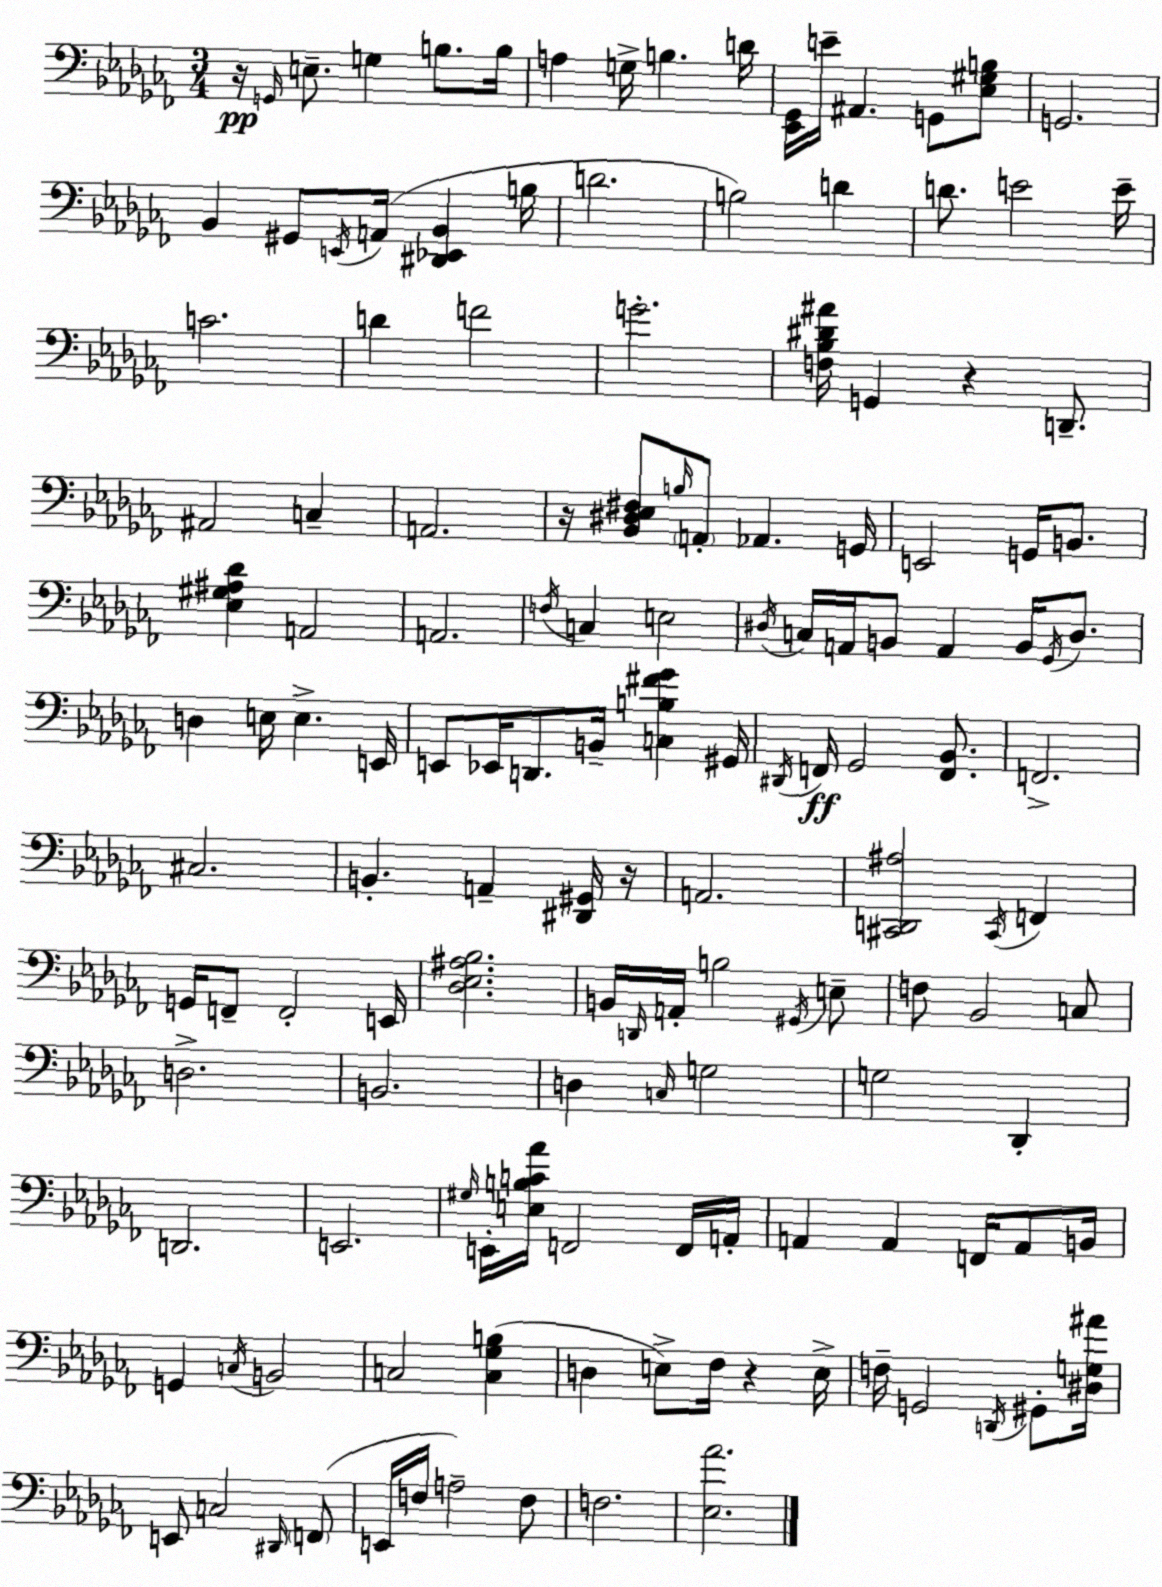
X:1
T:
M:3/4
L:1/8
K:Abm clef=bass
!pp!z/2 {=G,,/2} !tenuto!=E,3/2 =G,2 =B,3/2 =B,/2 | =A,2 !accent!=G,/2 =B,3 =D/2 | [E,,G,,]/2 !tenuto!=E/2 ^A,,3 =G,, [_E,^G,=B,] | =G,,6 |
B,,2 ^G,, {/=E,,/2} (=A,,/2 [^D,,_E,,B,,]2 =B,/2 | =D6 | =B,4) =D2 | =D3/2 =E4 !tenuto!=E/2 |
=C6 | =D2 =F4 | .=G6 | [=F,B,^D^A]/2 =G,,2 z2 !tenuto!=D,,3/2 |
^A,,4 !tenuto!=C,2 | =A,,6 | z/2 [B,,^D,E,^F,] {=B,/2} .=A,, _A,,3 =G,,/2 | =E,,4 =G,,/2 =B,,3/2 |
[E,^G,^A,D]2 =A,,4 | =A,,6 | {/=F,/2} =C,2 =E,4 | {/^D,/2} =C,/2 =A,,/2 =B,, =A,,2 =B,,/2 {/G,,/2} ^D,3/2 |
=D,2 =E,/2 !accent!=E,3 =E,,/2 | =E,, _E,,/2 =D,,3/2 !tenuto!=B,,/2 [=C,=B,^FG]2 ^G,,/2 | {/^D,,/2} !ff!=F,,/2 G,,4 [=F,,B,,]3/2 | !accent!=F,,6 |
^C,6 | .=B,,3 !tenuto!=A,,2 [^D,,^G,,]/2 z/2 | =A,,6 | [^C,,=D,,^A,]4 {/^C,,/2} =F,,2 |
=G,,/2 !tenuto!=F,, .=F,,4 =E,,/2 | [D,E,^A,B,]6 | =B,,/2 {=D,,/2} .=A,,/2 =B,4 {/^G,,/2} !tenuto!=E, | =F, B,,4 =C, |
!accent!=D,6 | =B,,6 | =D,2 {=C,/2} =G,4 | =G,4 .D,,2 |
=D,,6 | =E,,6 | {^G,/2} .=E,,/2 [=E,=B,=CA]/2 =F,,4 =F,,/2 .=A,,/2 | =A,,2 =A,,2 =F,,/2 =A,, =B,,/2 |
=G,,2 {/=C,/2} =B,,4 | =C,4 ([=C,G,=B,]2 | =D,2 !accent!=E,) F,/2 z2 !accent!=E,/2 | !tenuto!=F,/2 =G,,4 {/=D,,/2} .^G,, [^D,=G,^A]/2 |
=E,, =C,4 {^D,,/2} (=F,, | =E,,/2 =F,/2 !tenuto!=A,4) =F, | =F,6 | [E,A]6 |]